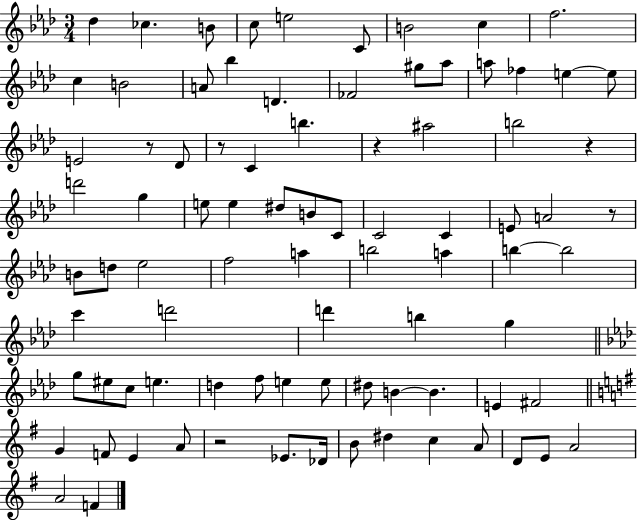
X:1
T:
M:3/4
L:1/8
K:Ab
d2 _c3 =B | c =e4 C | =B4 c2 | f6 |
c2 =B4 | =A b2 =D3 | _F4 ^g a | =a _f2 =e2- =e |
=E4 z D | z C2 =b3 | z2 ^a4 | =b4 z2 |
=d'4 g2 | =e =e2 ^d =B C | C4 C2 | =E =A4 z |
=B =d e4 | f4 =a2 | =b4 =a2 | =b2- =b4 |
c'2 =d'4 | =d'2 =b2 g2 ||
K:Ab
g ^e c =e3 | =d2 f =e2 =e | ^d =B2- =B3 | =E2 ^F4 ||
K:G
G2 =F E2 A | z4 _E3/2 _D/2 | B ^d2 c2 A | D E A4 |
A4 =F2 |]